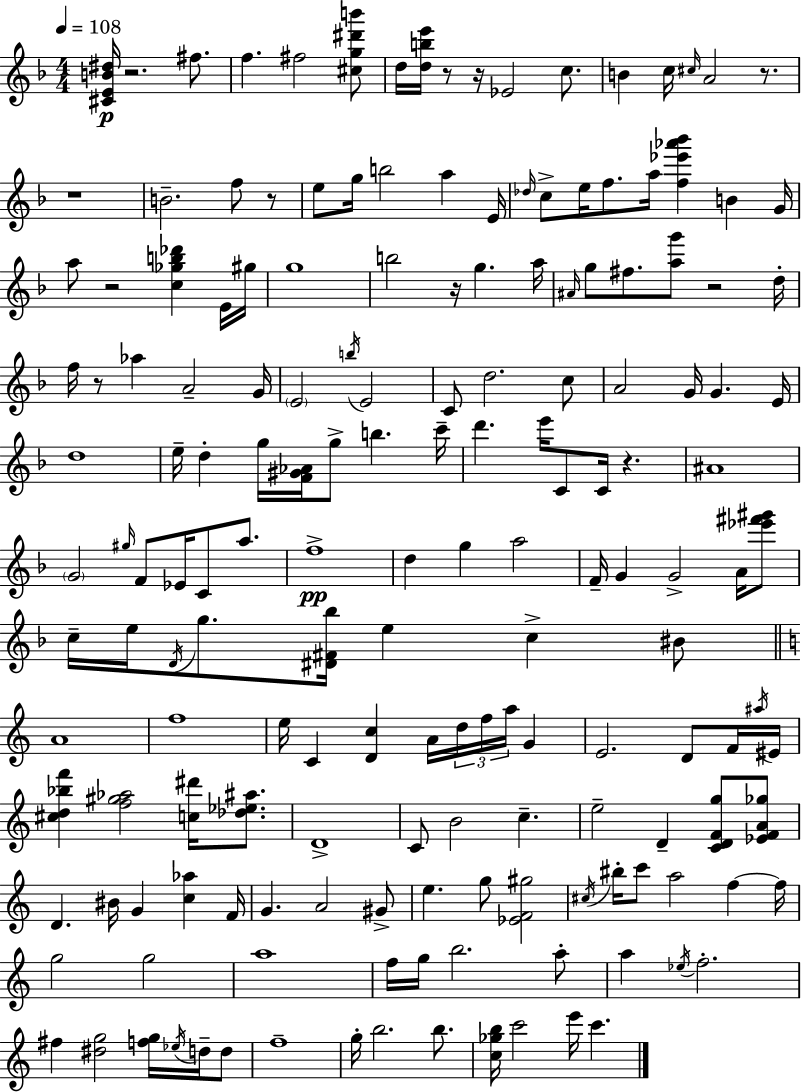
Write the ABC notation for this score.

X:1
T:
M:4/4
L:1/8
Q:1/4=108
K:Dm
!p![^CE=B^d]/2 z6 ^f3/2 | f3 ^f4 [^cg^d'=b'] | d/2 [d=be']/2 z z/2 _E4 c3/2 | =B2 c/2 {^c/2} A4 z3/2 |
z8 | !tenuto!=B6 f z | e g/2 =b4 a2 E/2 | {_d/2} !accent!c e/2 f3/2 a/2 [f_e'_a'b']2 =B2 G/2 |
a z4 [c_g=b_d']2 E/2 ^g/2 | g8 | =b4 z/2 g3 a/2 | {^A/2} g ^f3/2 [=ag'] z4 .d/2 |
f/2 z _a2 !tenuto!=A4 G/2 | E4 {/=b/2} E4 | C d6 c | A4 G/2 G3 E/2 |
d8 | !tenuto!e/2 .d2 g/2 [F^G_A]/2 !accent!=g =b3 !tenuto!c'/2 | d'3 e'/2 C C/2 z3 | ^A8 |
G4 {^g/2} F _E/2 C a3/2 | !pp!!accent!f8 | d2 g2 a4 | !tenuto!F/2 G2 !accent!G4 A/2 [_e'^f'^g'] |
!tenuto!c/2 e/2 {/D/2} g3/2 [^D^Fb]/2 e2 !accent!c2 ^B ||
K:Am
A8 | f8 | e/2 C2 [Dc]2 A/2 (3d/2 f/2 a/2 G2 | E6 D F/2 {/^a/2} ^E/2 |
[^cd_bf']2 [f^g_a]4 [=c^d']/2 [_d_e^a]3/2 | !accent!D8 | C B4 !tenuto!c3 | !tenuto!e4 !tenuto!D2 [CDFg] [_EFA_g] |
D3 ^B/2 G2 [c_a]2 F/2 | G3 A4 !accent!^G | e3 g [_EF^g]4 | {/^c/2} .^b/2 =c' a4 f2- f/2 |
g4 g4 | a8 | f/2 g/2 b6 .a | a2 {/_e/2} .f6 |
^f2 [^dg]4 [=fg]/2 {/_e/2} !tenuto!=d/2 =d | !tenuto!f8 | .g/2 b6 b3/2 | [c_gb]/2 c'4 e'/2 c'3 |]